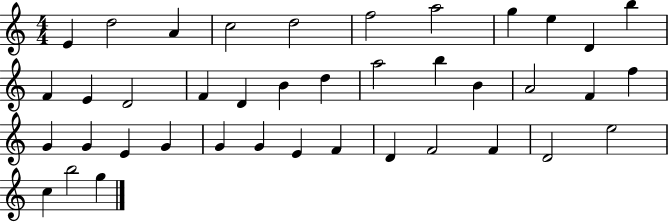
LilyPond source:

{
  \clef treble
  \numericTimeSignature
  \time 4/4
  \key c \major
  e'4 d''2 a'4 | c''2 d''2 | f''2 a''2 | g''4 e''4 d'4 b''4 | \break f'4 e'4 d'2 | f'4 d'4 b'4 d''4 | a''2 b''4 b'4 | a'2 f'4 f''4 | \break g'4 g'4 e'4 g'4 | g'4 g'4 e'4 f'4 | d'4 f'2 f'4 | d'2 e''2 | \break c''4 b''2 g''4 | \bar "|."
}